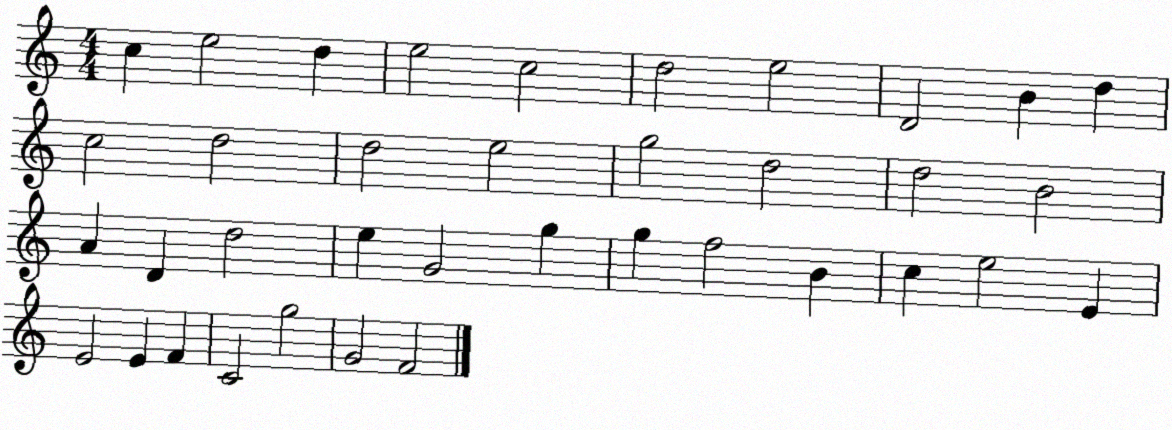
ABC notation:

X:1
T:
M:4/4
L:1/8
K:C
c2 e4 d2 | e4 c4 | d4 e4 | D4 B2 d2 |
c4 d4 | d4 e4 | g4 d4 | d4 B4 |
A2 D2 d4 | e2 G4 g2 | g2 f4 B2 | c2 e4 E2 |
E4 E2 F2 | C4 g4 | G4 F4 |]